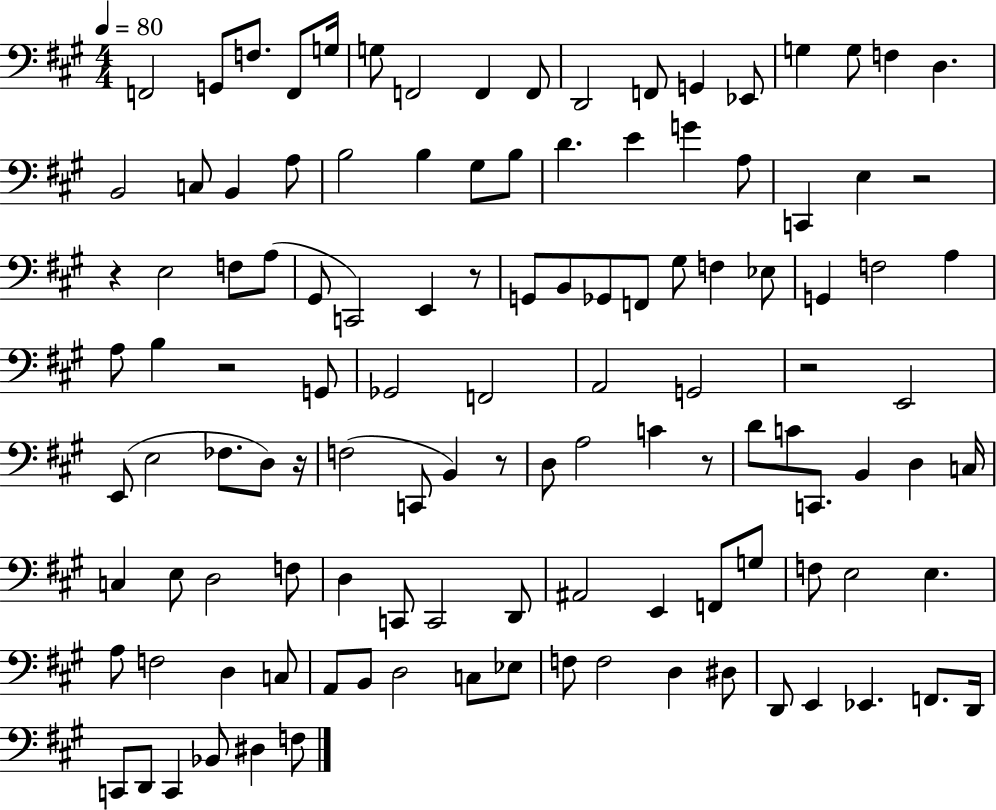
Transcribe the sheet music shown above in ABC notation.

X:1
T:
M:4/4
L:1/8
Q:1/4=80
K:A clef=bass
=F,,4 =G,, =F,3/2 =F,, =G,/2 | =G, =F,,4 =F,,2 =F,, | D,,4 =F,, =G,,2 _E,, | =G,2 =G, =F,2 D,3 |
B,,4 =C, B,,2 A, | B,4 B,2 G, B, | D3 E2 =G2 A, | =C,,2 E,2 z4 |
z2 E,4 =F, (A, | G,, =C,,4) E,,2 z | =G,, B,, _G,, =F,, ^G, =F,2 _E, | =G,,2 =F,4 A,2 |
A, B,2 z4 =G,, | _G,,4 =F,,4 | A,,4 =G,,4 | z4 E,,4 |
(E,, E,4 _F,3/2 D,) z/2 | (=F,4 =C,, B,,2) z | D, A,4 =C2 z | D =C =C,,3/2 B,,2 D,2 =C,/2 |
=C,2 E, D,4 =F, | D,2 =C,, =C,,4 D,, | ^A,,4 E,,2 =F,, =G, | =F, E,4 E,3 |
A, =F,4 D,2 =C, | A,, B,, D,4 =C, _E, | =F, =F,4 D,2 ^D, | D,, E,,2 _E,,3 =F,,3/2 D,,/2 |
=C,, D,, =C,,2 _B,, ^D,2 =F, |]